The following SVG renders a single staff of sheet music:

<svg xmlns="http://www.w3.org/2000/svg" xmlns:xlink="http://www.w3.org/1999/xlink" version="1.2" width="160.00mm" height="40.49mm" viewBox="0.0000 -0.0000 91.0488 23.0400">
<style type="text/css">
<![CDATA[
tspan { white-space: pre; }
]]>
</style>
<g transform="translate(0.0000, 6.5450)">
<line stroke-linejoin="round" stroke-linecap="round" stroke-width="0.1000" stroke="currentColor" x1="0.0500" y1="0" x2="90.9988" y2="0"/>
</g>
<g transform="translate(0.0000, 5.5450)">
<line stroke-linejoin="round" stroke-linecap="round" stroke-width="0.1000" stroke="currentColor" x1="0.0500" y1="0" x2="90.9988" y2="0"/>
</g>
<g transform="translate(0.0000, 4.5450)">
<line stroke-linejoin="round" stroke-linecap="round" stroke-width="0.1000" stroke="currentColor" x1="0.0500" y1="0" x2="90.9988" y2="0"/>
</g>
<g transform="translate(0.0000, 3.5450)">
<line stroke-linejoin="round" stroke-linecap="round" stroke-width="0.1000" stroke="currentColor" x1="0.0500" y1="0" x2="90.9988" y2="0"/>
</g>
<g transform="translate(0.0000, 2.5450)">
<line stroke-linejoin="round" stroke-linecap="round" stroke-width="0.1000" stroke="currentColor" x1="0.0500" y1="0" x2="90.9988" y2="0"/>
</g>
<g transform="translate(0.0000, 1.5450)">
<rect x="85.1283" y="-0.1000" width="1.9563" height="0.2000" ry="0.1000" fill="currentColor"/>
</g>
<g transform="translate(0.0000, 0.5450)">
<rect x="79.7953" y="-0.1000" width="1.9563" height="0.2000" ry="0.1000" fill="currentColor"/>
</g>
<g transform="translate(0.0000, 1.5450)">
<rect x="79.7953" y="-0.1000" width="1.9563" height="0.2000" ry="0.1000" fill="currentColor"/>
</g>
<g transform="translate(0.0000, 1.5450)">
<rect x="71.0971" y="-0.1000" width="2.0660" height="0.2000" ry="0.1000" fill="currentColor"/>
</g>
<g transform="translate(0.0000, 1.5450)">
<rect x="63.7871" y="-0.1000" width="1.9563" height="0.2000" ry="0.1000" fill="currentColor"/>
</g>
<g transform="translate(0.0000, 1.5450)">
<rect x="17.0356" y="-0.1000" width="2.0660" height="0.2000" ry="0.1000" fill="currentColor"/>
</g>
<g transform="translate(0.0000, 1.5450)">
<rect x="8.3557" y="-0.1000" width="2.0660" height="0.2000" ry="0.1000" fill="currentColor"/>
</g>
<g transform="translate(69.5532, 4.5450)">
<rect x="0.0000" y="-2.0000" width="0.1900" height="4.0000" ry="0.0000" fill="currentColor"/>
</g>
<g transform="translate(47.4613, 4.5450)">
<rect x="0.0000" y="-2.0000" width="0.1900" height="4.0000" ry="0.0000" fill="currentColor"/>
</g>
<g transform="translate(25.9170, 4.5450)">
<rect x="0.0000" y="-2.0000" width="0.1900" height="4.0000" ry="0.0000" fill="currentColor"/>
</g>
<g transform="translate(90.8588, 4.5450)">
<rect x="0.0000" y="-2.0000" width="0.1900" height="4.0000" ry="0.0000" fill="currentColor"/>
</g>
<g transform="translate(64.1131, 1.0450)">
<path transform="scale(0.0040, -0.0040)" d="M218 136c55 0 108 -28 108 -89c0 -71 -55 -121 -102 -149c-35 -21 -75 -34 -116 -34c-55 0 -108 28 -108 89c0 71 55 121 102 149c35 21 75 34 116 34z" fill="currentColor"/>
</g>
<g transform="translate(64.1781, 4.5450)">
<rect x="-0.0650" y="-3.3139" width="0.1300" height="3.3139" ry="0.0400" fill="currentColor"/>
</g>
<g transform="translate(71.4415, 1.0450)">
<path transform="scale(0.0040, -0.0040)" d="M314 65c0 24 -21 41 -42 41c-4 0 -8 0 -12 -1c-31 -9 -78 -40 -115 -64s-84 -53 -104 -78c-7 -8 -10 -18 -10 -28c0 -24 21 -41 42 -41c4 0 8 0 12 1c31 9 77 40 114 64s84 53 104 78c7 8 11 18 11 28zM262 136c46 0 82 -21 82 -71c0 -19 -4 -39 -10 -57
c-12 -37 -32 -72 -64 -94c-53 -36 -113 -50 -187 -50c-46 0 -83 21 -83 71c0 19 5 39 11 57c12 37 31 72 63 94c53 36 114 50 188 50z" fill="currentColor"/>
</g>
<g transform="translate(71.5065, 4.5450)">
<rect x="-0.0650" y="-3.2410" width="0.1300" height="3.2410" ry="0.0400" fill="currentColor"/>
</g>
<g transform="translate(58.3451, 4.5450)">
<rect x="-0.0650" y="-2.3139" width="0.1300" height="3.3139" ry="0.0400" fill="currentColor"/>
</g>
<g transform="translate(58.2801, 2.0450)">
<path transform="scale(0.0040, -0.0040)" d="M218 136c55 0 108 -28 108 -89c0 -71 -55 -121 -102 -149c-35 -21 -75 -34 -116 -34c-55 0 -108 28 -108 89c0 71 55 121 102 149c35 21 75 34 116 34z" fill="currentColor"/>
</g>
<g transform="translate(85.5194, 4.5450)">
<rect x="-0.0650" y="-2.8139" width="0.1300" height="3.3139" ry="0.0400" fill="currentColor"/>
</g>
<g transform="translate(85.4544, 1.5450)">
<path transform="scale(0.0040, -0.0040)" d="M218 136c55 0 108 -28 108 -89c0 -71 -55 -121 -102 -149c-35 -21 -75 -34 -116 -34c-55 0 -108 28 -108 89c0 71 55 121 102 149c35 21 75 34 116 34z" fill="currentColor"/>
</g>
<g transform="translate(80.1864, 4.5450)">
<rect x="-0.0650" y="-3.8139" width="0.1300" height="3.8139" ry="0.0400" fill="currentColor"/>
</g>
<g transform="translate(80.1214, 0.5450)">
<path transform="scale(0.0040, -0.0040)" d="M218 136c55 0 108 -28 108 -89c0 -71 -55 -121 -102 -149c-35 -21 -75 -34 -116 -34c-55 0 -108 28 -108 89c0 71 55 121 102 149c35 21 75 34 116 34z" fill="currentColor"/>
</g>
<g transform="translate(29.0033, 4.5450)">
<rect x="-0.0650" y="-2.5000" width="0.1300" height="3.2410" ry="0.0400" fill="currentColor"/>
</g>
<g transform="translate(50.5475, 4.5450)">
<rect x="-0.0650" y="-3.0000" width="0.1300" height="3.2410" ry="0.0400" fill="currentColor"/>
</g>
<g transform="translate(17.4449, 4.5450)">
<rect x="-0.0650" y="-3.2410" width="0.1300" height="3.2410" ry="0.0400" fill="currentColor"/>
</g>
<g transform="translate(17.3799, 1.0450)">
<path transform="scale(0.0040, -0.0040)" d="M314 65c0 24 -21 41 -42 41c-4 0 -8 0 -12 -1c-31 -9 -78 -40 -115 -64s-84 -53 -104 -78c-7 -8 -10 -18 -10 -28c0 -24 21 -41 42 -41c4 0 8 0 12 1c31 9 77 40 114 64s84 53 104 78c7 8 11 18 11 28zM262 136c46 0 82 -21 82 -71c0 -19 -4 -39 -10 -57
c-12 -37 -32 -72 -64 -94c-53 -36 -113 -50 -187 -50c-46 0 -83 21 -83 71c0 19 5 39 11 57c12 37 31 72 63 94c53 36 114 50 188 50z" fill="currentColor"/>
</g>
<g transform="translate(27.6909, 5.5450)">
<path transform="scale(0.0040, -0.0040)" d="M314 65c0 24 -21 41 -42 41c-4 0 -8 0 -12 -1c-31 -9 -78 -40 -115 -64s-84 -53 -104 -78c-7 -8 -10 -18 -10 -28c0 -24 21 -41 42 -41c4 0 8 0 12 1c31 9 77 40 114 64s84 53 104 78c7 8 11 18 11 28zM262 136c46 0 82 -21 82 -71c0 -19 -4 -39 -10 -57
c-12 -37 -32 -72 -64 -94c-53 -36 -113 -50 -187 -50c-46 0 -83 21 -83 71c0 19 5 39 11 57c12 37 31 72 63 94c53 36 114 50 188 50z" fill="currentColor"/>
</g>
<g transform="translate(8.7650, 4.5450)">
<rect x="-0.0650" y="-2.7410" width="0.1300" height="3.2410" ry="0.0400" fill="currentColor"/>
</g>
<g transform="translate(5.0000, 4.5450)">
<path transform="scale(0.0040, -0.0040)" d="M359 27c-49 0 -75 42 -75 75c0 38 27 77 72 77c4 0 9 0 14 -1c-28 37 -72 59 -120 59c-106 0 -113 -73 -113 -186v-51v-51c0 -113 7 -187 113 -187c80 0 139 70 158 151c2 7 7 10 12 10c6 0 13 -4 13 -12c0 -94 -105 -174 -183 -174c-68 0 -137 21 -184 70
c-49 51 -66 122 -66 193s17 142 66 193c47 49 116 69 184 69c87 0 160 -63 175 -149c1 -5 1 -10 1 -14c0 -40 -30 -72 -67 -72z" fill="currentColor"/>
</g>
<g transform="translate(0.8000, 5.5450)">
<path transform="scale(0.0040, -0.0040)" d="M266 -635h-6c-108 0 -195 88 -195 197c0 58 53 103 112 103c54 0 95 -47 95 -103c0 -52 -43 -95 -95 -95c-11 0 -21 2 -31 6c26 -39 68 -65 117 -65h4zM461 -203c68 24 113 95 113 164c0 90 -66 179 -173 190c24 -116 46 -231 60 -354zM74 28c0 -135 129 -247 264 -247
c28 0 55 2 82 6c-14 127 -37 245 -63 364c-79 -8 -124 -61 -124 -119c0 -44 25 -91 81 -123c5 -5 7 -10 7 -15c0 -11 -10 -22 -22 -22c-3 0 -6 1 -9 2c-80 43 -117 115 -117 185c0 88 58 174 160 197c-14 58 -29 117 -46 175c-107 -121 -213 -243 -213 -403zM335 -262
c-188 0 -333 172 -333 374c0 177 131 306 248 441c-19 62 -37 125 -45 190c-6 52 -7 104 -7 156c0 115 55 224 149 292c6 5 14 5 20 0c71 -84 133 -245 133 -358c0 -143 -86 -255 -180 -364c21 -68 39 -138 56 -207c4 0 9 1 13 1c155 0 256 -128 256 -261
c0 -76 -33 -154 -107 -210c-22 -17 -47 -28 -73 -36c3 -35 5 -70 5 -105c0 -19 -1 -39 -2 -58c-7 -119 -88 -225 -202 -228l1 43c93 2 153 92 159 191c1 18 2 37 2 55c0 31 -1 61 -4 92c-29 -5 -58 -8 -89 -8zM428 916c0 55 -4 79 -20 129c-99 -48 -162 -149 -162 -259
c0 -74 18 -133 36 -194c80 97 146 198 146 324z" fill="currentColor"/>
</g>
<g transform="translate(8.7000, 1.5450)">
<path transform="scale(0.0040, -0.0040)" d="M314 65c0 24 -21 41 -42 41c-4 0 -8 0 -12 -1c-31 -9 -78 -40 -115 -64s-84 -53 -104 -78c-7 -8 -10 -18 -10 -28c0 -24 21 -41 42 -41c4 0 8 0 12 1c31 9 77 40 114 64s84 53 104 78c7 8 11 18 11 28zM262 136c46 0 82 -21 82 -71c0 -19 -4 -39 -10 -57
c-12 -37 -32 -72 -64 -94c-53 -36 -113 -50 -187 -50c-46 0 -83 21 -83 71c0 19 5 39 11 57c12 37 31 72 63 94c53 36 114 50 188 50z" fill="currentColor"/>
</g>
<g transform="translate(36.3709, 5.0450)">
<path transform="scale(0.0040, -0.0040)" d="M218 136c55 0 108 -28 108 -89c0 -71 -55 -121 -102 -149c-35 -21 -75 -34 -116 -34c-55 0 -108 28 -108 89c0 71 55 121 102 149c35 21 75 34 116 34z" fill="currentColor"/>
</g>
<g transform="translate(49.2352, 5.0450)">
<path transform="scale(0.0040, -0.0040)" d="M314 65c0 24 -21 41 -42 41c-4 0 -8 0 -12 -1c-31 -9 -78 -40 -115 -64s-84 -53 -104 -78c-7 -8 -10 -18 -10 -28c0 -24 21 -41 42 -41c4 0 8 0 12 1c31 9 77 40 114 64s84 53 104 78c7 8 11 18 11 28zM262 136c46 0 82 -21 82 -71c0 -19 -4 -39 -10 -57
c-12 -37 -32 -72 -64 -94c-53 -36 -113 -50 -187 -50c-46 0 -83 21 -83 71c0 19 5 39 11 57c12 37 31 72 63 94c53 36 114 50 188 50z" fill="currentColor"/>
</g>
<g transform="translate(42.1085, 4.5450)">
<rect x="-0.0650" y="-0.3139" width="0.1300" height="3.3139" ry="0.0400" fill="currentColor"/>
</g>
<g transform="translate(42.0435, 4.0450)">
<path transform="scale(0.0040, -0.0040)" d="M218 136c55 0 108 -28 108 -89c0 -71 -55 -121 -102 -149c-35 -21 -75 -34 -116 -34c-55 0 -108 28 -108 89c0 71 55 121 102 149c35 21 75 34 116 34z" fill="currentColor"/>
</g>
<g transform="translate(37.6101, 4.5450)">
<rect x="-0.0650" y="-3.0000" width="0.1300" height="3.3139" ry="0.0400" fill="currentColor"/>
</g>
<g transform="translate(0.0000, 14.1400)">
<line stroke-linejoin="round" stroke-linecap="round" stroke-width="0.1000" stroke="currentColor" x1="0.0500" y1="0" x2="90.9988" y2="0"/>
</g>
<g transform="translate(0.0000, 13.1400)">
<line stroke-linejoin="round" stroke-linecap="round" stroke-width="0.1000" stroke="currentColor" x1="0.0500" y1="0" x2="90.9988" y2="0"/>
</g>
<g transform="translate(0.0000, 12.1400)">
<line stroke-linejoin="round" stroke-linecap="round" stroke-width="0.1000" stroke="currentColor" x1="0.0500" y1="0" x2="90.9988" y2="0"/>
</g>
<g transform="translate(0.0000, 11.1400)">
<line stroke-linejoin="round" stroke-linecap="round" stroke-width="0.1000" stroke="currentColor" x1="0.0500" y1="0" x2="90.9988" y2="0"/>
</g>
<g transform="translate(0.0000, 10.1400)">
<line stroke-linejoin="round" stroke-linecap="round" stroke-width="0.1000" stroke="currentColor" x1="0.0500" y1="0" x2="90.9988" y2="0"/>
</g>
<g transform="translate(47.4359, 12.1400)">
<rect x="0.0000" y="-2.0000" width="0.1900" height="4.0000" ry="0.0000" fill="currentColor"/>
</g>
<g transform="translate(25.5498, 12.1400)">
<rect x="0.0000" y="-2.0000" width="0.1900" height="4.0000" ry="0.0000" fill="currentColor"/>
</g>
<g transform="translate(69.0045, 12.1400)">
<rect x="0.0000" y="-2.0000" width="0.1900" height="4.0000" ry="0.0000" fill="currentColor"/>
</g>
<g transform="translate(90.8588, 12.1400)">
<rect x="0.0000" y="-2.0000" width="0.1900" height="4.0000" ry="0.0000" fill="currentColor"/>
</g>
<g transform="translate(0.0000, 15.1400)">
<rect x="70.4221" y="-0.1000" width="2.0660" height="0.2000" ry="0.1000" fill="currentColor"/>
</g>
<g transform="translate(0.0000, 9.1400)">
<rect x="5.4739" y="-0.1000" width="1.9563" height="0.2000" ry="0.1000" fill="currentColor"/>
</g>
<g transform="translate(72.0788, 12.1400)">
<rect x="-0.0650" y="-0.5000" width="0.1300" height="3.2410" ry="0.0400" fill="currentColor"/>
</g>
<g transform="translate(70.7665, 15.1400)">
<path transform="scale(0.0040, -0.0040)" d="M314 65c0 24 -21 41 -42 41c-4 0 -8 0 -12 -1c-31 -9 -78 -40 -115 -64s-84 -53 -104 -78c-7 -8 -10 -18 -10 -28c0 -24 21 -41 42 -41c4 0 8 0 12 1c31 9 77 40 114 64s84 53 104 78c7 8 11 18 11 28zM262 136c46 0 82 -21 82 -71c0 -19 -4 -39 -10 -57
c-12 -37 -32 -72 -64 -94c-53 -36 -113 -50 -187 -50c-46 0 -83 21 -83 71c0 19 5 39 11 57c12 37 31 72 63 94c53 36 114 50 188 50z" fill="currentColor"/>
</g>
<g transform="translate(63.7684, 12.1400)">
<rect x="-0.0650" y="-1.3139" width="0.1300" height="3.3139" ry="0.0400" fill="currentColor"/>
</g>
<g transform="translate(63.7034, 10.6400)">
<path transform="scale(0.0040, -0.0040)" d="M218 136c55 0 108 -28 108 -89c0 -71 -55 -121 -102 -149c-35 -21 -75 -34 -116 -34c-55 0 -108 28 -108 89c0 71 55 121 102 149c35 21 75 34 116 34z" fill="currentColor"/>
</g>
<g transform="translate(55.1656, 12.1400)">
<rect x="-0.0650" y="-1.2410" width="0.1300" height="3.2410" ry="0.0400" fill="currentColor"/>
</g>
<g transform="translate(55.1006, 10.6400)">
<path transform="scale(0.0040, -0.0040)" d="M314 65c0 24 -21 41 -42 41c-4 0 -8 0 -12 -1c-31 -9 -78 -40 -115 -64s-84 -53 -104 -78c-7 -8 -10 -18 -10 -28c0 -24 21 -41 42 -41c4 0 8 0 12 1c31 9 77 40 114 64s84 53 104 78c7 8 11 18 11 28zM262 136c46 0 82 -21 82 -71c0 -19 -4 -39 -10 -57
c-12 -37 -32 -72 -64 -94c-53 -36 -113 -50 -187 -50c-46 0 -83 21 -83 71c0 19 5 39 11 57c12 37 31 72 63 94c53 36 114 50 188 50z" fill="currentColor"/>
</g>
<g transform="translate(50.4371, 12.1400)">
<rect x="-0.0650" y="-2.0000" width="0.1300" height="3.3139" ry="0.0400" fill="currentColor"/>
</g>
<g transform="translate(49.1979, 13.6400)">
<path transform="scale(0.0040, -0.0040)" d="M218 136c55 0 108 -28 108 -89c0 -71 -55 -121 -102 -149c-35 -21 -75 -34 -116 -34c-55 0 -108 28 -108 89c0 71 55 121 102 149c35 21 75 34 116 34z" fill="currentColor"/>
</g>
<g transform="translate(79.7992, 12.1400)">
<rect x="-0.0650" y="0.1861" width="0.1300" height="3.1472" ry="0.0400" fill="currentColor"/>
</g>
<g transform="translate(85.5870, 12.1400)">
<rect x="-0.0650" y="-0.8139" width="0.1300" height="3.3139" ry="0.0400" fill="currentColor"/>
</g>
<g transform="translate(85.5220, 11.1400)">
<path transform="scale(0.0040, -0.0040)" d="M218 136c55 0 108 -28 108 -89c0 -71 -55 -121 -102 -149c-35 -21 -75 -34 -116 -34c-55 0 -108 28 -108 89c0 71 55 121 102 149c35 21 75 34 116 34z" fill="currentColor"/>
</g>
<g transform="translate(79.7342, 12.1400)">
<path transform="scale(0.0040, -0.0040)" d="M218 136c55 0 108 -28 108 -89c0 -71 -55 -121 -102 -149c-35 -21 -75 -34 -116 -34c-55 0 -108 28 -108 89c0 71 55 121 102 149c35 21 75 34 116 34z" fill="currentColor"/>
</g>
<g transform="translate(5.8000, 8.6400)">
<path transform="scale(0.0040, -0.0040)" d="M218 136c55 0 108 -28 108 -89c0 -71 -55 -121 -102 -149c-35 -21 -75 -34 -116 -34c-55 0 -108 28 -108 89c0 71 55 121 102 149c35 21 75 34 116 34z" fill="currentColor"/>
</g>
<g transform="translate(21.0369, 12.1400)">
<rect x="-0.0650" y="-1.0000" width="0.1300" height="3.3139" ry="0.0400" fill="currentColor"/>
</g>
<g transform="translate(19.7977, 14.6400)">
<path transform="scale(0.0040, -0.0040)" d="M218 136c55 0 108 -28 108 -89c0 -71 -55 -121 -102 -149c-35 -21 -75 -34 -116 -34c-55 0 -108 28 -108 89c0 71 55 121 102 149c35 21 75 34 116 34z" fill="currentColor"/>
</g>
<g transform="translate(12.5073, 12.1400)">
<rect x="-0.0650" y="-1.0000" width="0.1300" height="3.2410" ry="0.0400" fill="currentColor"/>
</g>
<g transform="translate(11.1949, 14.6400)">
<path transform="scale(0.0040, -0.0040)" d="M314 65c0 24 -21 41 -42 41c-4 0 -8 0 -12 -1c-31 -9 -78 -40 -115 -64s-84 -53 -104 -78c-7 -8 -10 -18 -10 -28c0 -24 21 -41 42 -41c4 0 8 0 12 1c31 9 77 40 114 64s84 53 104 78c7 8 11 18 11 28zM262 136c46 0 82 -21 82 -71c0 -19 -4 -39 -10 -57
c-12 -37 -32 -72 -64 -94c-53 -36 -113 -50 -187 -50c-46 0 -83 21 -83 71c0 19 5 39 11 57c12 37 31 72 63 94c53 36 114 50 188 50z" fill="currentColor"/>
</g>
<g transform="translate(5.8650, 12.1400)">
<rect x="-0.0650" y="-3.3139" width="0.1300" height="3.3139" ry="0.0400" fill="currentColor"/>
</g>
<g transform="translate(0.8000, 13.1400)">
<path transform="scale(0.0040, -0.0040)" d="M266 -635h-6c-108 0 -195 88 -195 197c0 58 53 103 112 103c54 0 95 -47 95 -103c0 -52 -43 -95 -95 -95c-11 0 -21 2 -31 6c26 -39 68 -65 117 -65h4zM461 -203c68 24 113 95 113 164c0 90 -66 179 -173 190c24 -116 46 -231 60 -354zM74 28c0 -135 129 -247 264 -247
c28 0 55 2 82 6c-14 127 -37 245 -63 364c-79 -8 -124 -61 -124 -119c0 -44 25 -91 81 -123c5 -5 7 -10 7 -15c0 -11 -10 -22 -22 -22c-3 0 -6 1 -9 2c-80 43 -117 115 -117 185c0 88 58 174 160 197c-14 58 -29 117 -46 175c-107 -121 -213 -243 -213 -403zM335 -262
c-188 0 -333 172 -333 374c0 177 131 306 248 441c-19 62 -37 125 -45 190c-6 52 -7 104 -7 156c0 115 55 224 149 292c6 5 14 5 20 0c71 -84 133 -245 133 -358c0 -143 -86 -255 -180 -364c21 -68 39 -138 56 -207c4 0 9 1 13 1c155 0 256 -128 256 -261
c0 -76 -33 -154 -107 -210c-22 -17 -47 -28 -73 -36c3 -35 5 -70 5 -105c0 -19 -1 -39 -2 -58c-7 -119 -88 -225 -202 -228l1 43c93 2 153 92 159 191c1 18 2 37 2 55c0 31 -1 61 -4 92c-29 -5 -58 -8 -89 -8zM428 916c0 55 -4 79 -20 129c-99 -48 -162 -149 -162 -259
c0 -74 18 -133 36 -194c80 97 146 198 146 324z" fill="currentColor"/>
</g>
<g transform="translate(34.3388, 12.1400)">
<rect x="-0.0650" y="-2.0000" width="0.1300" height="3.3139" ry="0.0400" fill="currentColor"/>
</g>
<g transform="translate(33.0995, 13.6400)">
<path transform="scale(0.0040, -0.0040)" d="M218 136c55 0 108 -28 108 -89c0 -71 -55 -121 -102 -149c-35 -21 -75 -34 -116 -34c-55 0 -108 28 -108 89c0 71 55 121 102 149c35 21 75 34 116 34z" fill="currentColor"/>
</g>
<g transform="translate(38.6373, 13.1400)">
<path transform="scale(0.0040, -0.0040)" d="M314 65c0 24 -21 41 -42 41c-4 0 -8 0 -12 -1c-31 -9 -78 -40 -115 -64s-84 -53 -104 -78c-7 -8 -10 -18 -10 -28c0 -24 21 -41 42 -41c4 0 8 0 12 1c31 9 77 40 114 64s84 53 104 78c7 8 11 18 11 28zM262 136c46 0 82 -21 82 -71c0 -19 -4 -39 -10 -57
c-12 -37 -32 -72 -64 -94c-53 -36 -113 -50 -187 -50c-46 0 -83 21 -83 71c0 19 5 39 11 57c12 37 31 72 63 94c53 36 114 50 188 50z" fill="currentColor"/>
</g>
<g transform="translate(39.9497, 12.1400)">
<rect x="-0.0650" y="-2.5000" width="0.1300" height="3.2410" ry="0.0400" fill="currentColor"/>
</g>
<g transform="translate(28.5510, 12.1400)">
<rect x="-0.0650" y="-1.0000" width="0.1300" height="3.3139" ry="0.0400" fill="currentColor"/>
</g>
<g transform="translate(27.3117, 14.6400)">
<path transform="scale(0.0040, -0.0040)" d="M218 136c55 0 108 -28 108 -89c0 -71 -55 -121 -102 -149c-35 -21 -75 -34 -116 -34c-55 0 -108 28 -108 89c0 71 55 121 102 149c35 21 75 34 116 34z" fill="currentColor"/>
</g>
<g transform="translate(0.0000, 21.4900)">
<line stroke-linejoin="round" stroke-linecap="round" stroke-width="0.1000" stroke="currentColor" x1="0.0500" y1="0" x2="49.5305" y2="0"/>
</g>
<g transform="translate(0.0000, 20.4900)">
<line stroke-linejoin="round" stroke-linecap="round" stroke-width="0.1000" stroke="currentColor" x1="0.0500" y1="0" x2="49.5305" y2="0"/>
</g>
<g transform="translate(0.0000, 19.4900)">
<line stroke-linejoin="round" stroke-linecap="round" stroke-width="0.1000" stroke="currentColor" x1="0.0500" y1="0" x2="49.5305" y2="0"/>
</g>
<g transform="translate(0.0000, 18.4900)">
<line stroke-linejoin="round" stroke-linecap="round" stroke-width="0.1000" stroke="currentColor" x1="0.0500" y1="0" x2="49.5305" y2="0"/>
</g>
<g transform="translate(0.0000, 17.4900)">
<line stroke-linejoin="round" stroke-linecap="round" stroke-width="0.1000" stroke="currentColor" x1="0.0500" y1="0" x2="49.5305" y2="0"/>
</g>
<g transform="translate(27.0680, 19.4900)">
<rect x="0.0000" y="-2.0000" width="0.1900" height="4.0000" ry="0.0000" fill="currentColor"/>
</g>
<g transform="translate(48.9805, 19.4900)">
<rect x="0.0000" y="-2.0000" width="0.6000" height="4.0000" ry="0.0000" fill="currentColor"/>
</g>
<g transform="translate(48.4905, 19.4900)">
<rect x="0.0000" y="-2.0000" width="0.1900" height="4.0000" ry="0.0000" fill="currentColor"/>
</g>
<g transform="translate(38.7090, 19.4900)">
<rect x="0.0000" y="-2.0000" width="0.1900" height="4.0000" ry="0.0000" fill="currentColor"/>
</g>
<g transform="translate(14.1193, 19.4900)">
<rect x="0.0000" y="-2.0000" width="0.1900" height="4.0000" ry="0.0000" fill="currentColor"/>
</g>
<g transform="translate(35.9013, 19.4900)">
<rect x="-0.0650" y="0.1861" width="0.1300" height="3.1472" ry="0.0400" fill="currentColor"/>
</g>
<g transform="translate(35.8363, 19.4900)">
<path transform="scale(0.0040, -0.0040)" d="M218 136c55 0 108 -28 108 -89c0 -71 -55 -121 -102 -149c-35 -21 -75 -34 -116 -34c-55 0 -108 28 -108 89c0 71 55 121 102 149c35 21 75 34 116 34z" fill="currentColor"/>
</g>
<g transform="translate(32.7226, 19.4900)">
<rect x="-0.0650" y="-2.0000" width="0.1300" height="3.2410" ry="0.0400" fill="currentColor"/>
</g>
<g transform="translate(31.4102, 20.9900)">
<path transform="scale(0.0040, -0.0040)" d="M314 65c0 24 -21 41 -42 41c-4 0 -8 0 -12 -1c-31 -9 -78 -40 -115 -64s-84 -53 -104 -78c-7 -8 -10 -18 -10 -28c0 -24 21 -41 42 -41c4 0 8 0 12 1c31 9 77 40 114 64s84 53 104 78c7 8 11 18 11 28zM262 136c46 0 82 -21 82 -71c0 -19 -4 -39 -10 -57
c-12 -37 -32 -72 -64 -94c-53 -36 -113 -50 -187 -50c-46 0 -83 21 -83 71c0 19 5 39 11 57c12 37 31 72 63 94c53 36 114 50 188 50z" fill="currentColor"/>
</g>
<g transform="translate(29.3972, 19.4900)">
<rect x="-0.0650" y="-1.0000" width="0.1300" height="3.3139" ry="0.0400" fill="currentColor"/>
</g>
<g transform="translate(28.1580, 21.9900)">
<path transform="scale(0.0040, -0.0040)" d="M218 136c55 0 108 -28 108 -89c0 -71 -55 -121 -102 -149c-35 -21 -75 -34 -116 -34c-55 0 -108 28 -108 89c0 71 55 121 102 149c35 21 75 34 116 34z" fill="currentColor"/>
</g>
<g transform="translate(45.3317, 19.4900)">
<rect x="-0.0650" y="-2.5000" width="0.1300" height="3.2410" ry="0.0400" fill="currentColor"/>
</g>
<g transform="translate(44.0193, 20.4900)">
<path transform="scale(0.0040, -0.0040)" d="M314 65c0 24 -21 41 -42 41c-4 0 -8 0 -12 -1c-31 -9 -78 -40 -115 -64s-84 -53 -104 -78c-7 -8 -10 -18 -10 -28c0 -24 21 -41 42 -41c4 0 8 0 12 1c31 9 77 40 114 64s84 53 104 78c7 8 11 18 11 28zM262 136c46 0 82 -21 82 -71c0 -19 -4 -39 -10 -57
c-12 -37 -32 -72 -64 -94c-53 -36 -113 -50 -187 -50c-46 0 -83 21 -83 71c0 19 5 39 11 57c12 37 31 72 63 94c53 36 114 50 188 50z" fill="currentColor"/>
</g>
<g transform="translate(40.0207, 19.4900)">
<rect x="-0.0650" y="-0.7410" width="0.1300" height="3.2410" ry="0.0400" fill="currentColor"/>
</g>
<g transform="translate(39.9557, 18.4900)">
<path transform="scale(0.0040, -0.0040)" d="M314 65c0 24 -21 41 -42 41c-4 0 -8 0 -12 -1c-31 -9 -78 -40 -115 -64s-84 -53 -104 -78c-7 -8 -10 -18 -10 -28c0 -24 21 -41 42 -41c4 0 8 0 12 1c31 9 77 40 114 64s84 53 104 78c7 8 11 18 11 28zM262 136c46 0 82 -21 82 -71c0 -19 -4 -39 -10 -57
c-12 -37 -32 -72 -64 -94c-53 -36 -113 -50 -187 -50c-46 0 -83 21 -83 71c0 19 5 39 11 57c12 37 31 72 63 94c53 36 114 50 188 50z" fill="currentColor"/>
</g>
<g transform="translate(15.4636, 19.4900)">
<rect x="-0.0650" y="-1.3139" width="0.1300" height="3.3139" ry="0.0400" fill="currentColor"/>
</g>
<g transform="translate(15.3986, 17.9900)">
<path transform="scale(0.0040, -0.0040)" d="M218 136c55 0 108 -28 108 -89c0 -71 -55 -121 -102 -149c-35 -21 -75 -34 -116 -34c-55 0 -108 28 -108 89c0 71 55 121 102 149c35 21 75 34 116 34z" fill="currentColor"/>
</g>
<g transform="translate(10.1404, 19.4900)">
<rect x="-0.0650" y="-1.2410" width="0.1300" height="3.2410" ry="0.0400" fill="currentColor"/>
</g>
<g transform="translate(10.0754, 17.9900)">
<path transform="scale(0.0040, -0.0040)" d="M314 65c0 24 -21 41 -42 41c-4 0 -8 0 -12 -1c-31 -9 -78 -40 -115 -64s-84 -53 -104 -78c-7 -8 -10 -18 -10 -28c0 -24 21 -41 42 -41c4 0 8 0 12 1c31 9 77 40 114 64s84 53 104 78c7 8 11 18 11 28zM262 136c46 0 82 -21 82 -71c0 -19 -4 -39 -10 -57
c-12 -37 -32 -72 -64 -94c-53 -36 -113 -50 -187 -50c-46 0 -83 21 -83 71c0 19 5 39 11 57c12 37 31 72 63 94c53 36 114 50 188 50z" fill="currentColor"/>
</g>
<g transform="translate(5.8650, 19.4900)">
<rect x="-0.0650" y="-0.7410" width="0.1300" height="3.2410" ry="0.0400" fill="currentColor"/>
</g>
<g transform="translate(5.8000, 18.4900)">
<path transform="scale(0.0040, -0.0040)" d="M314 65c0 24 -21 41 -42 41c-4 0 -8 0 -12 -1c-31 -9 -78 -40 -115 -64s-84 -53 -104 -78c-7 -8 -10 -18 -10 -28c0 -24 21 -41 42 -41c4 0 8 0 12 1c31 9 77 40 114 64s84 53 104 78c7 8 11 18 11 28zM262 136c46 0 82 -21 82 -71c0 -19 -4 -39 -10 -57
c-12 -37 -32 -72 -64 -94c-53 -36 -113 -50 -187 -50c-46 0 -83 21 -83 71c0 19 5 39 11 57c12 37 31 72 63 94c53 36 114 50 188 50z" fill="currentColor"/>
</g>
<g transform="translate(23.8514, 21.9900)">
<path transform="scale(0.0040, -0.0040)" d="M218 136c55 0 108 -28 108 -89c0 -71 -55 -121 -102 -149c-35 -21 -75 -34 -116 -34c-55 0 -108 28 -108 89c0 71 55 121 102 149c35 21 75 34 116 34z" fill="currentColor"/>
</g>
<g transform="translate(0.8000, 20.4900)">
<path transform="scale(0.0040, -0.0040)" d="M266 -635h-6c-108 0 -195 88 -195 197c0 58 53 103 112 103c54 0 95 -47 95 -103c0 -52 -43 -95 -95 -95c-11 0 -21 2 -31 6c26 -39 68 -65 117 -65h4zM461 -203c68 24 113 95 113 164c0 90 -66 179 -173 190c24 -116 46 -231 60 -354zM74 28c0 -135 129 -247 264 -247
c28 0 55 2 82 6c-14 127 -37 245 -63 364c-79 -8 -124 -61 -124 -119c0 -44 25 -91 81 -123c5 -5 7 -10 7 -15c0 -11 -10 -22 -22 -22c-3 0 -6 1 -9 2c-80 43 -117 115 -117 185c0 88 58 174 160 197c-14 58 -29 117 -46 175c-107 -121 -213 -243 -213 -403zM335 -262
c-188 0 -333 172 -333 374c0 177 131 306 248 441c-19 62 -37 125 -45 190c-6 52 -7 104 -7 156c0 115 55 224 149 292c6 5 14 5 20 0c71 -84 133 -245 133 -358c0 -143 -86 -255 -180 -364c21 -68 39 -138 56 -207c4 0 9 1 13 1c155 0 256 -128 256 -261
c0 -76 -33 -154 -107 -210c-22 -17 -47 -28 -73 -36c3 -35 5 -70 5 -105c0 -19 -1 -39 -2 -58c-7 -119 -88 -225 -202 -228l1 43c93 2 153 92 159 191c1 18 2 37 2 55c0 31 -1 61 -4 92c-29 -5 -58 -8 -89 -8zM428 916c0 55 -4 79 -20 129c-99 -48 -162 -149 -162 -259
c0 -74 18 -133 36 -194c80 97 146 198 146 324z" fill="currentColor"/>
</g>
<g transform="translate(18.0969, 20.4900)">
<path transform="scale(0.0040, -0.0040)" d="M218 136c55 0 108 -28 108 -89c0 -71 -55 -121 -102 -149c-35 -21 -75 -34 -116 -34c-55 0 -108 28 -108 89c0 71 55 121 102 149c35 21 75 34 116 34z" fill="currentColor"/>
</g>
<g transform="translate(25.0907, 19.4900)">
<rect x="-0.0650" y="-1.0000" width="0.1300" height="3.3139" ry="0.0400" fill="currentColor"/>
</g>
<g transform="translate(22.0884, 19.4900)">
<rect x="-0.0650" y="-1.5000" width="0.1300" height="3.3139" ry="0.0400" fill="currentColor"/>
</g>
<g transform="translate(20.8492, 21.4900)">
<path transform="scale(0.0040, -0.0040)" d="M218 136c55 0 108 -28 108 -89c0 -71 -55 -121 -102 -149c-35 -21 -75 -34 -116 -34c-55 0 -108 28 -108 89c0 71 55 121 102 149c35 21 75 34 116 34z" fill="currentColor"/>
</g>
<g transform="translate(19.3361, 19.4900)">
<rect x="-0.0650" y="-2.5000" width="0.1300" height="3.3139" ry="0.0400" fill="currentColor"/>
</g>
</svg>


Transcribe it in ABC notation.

X:1
T:
M:C
L:1/8
K:C
a4 b4 | G4 A2 c2 | A4 g2 b2 | b4 c'2 a2 |
b2 D4 D2 | D2 F2 G4 | F2 e4 e2 | C4 B2 d2 |
d4 e4 | e2 G2 E2 D2 | D2 F4 B2 | d4 G4 |]